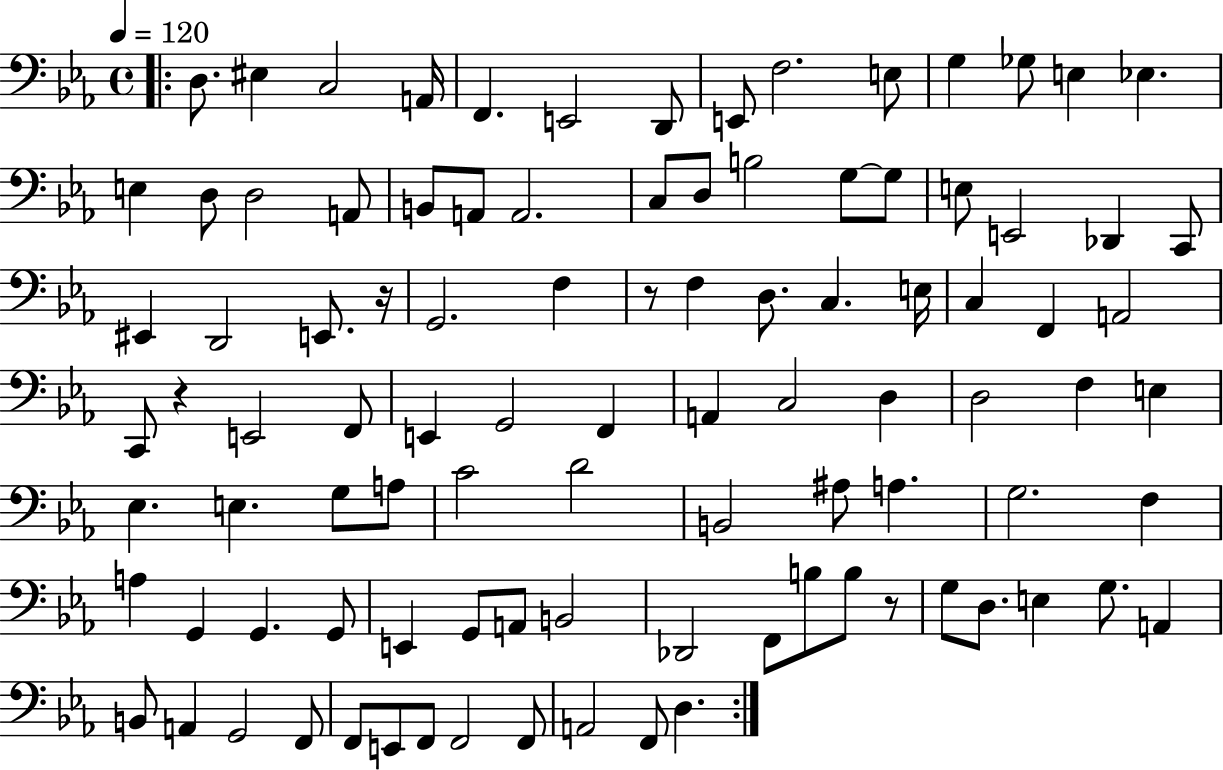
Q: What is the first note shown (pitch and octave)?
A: D3